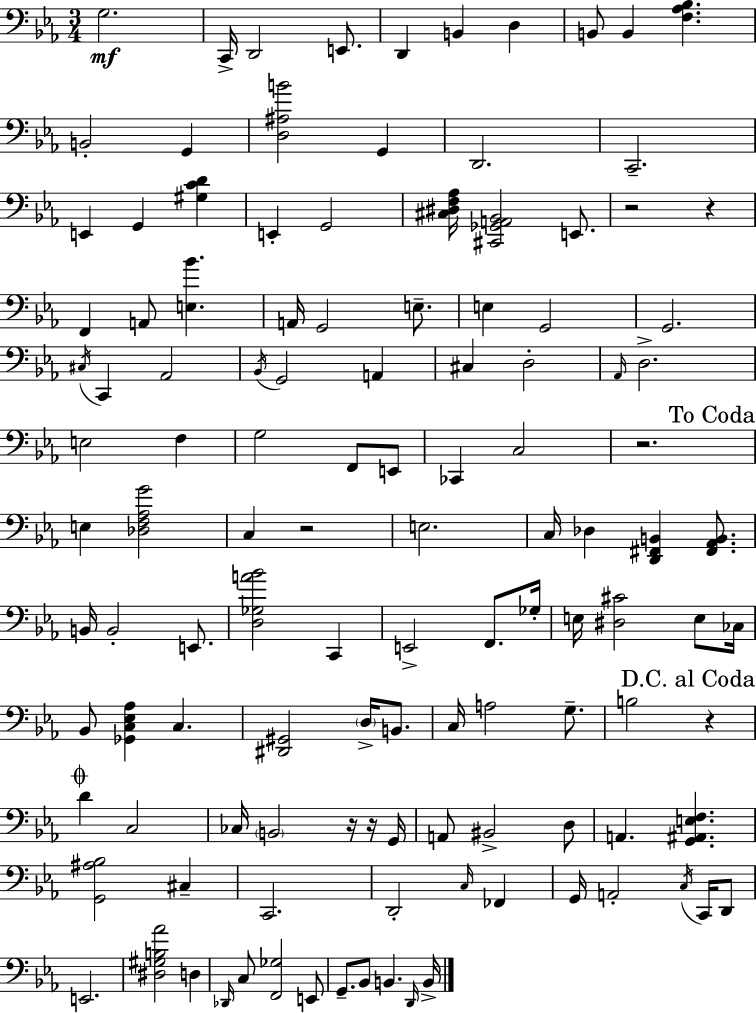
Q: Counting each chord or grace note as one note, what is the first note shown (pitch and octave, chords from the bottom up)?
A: G3